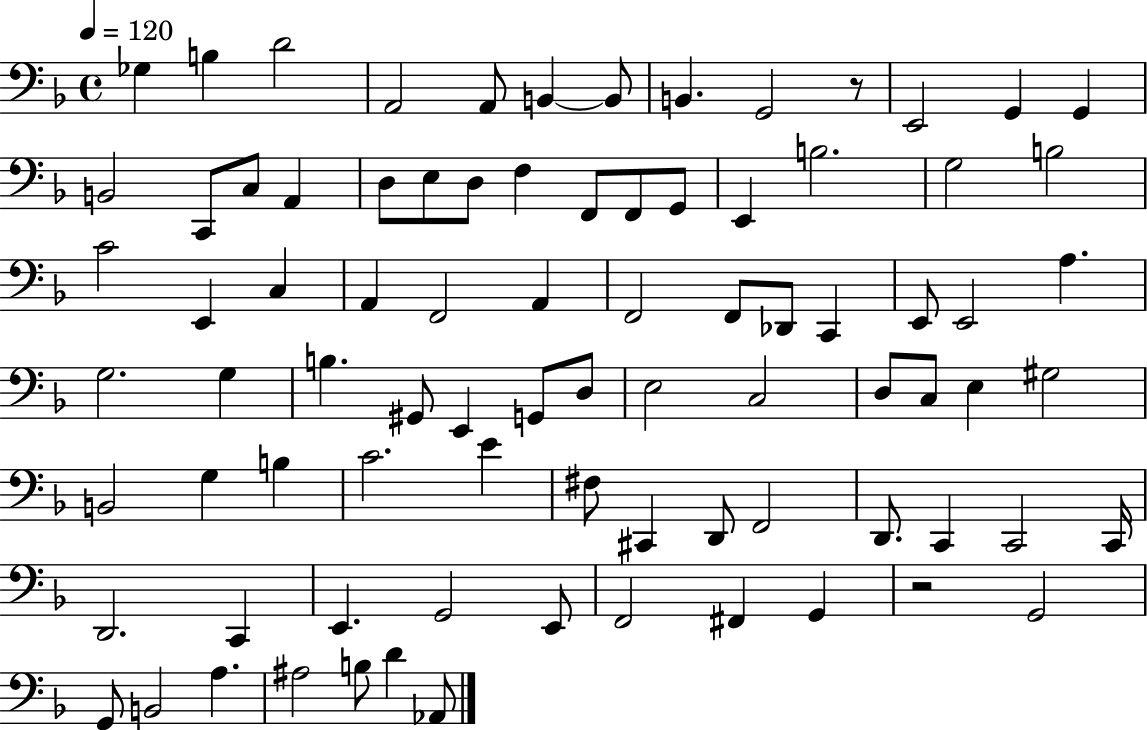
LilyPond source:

{
  \clef bass
  \time 4/4
  \defaultTimeSignature
  \key f \major
  \tempo 4 = 120
  ges4 b4 d'2 | a,2 a,8 b,4~ b,8 | b,4. g,2 r8 | e,2 g,4 g,4 | \break b,2 c,8 c8 a,4 | d8 e8 d8 f4 f,8 f,8 g,8 | e,4 b2. | g2 b2 | \break c'2 e,4 c4 | a,4 f,2 a,4 | f,2 f,8 des,8 c,4 | e,8 e,2 a4. | \break g2. g4 | b4. gis,8 e,4 g,8 d8 | e2 c2 | d8 c8 e4 gis2 | \break b,2 g4 b4 | c'2. e'4 | fis8 cis,4 d,8 f,2 | d,8. c,4 c,2 c,16 | \break d,2. c,4 | e,4. g,2 e,8 | f,2 fis,4 g,4 | r2 g,2 | \break g,8 b,2 a4. | ais2 b8 d'4 aes,8 | \bar "|."
}